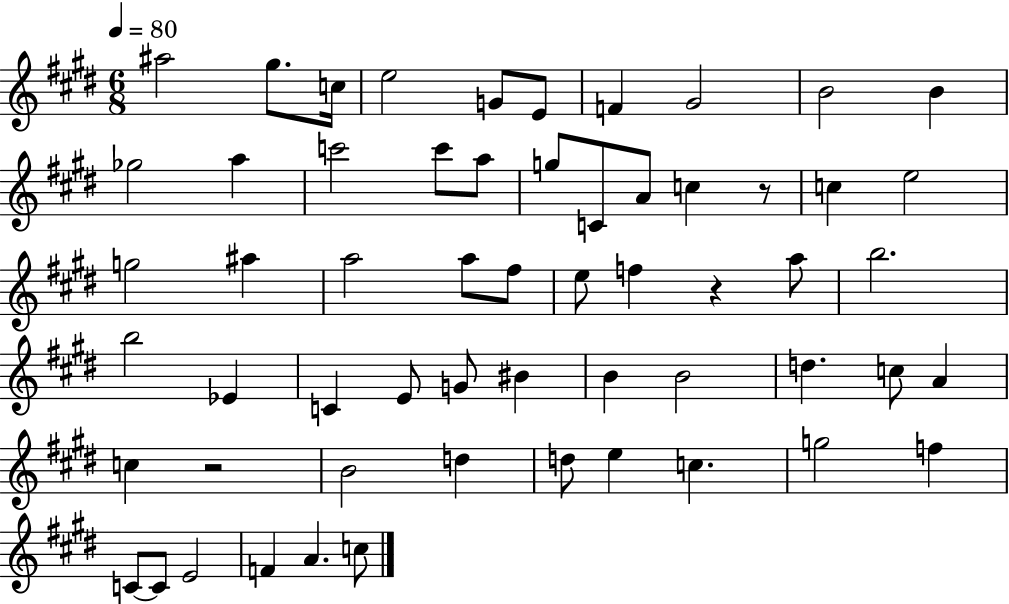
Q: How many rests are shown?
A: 3